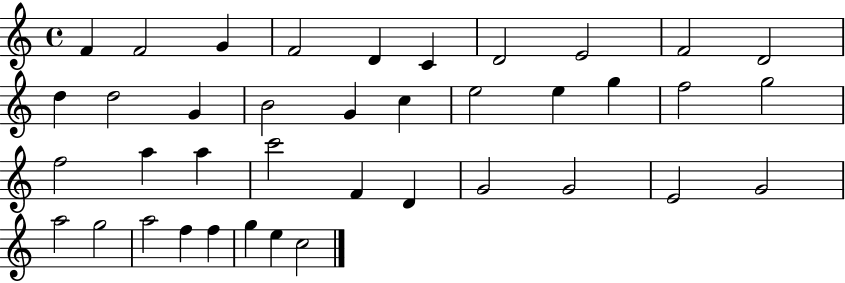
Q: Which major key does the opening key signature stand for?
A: C major